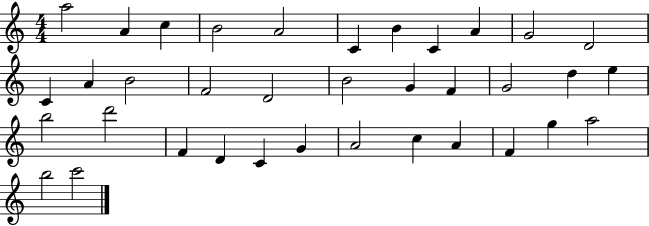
{
  \clef treble
  \numericTimeSignature
  \time 4/4
  \key c \major
  a''2 a'4 c''4 | b'2 a'2 | c'4 b'4 c'4 a'4 | g'2 d'2 | \break c'4 a'4 b'2 | f'2 d'2 | b'2 g'4 f'4 | g'2 d''4 e''4 | \break b''2 d'''2 | f'4 d'4 c'4 g'4 | a'2 c''4 a'4 | f'4 g''4 a''2 | \break b''2 c'''2 | \bar "|."
}